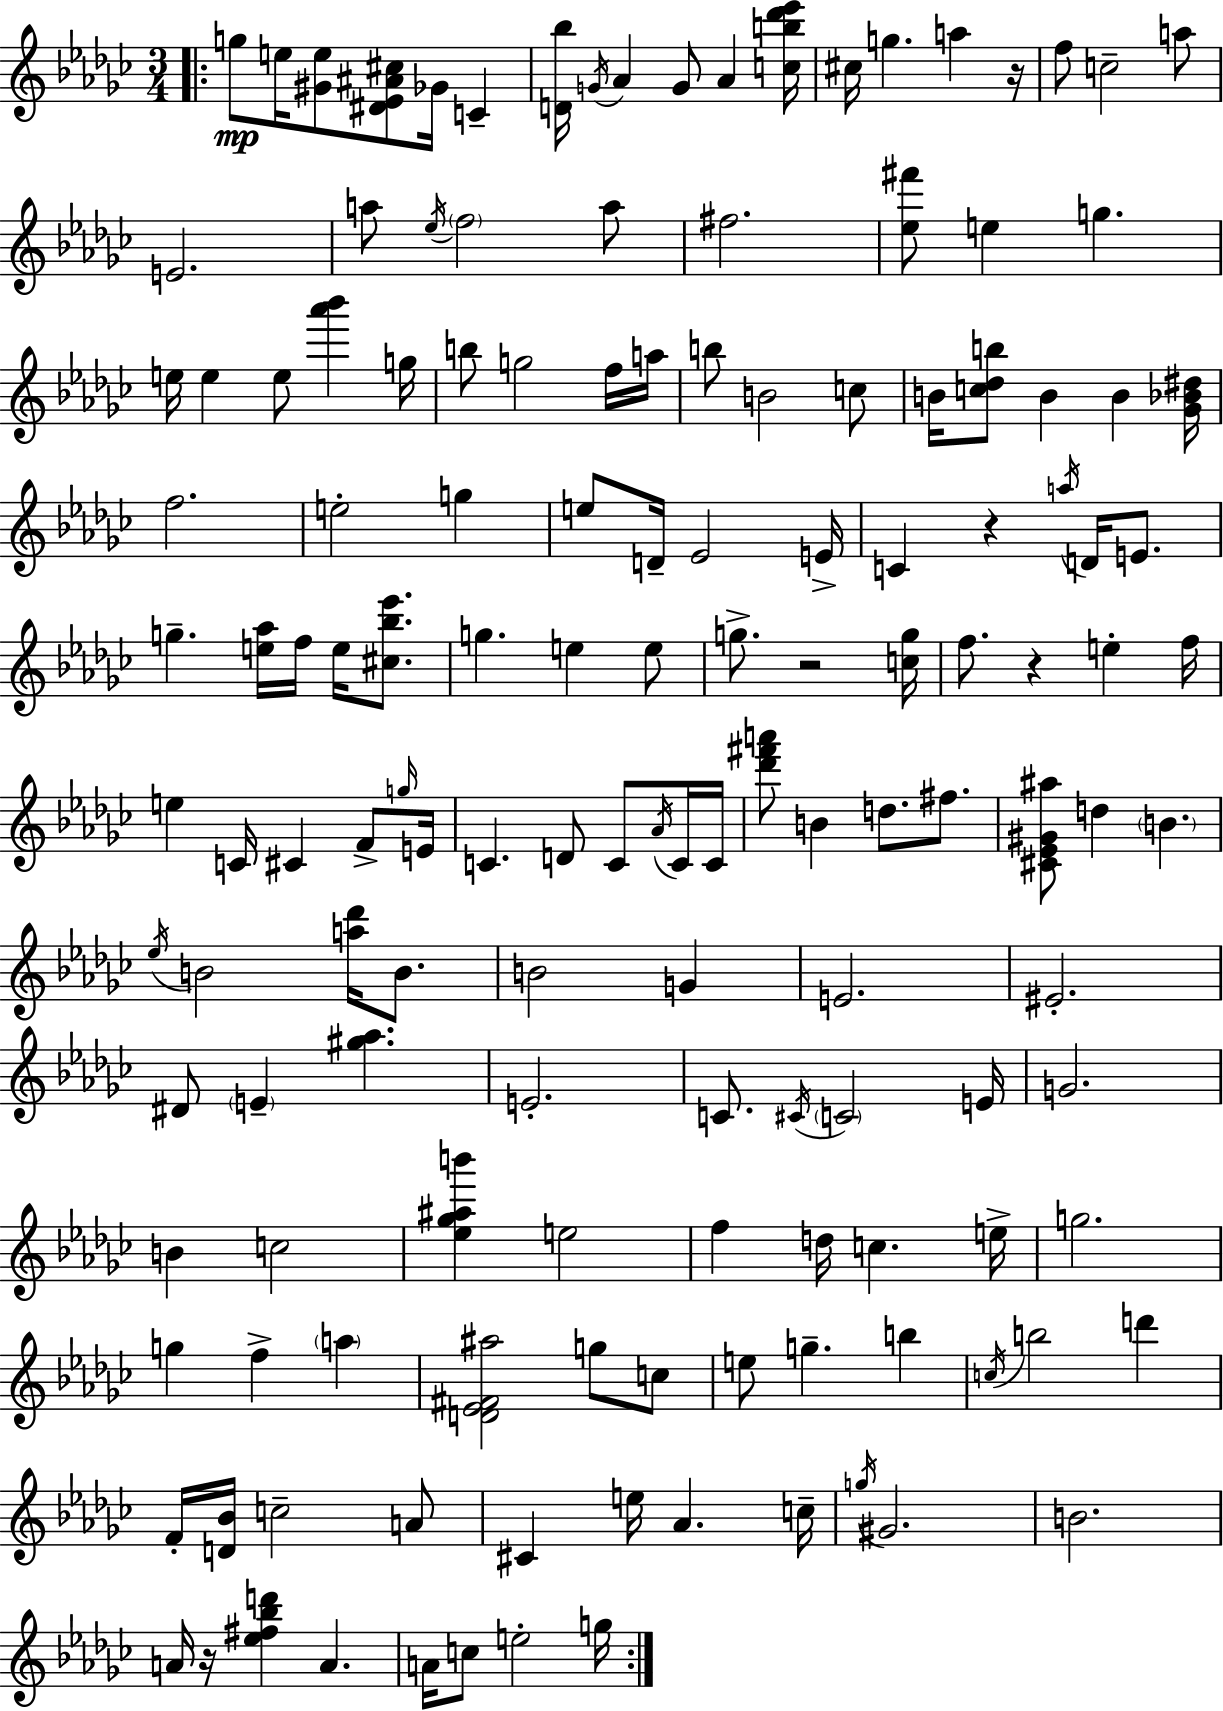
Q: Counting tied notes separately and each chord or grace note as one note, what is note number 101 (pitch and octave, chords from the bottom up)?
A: C#4